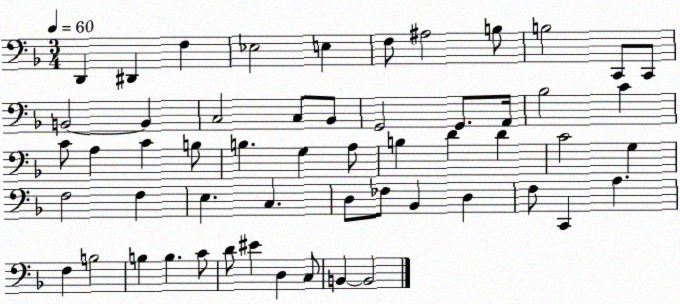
X:1
T:
M:3/4
L:1/8
Q:1/4=60
K:F clef=bass
D,,2 ^D,,2 F,2 | _E,4 =E,2 | F, ^A,4 =B, | =B,4 C,, C,, |
=B,,4- =B,,2 | C,4 C, B,, | G,,4 G,,3/2 A,,/2 | B,4 C2 |
C A,2 C2 =B, | =B,3 G,2 A, | =B,2 D2 D2 | C4 G,2 |
F,4 F,2 | E,3 C,3 | D, _F, B,,2 D,2 | F, C,,2 A,3 |
F,2 =B,4 | =B,2 =B,3 C | D ^E2 D,2 C, | =B,,2- =B,,4 |]